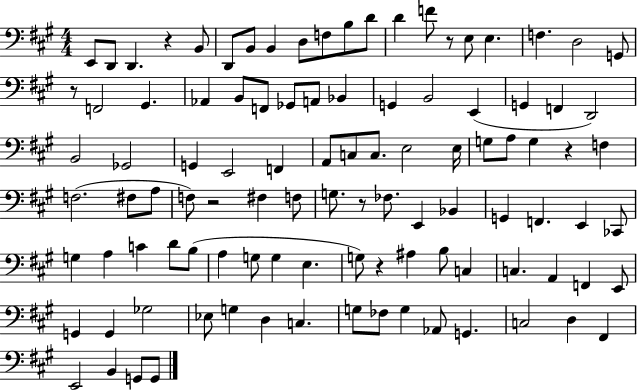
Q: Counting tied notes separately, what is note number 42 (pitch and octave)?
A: E3